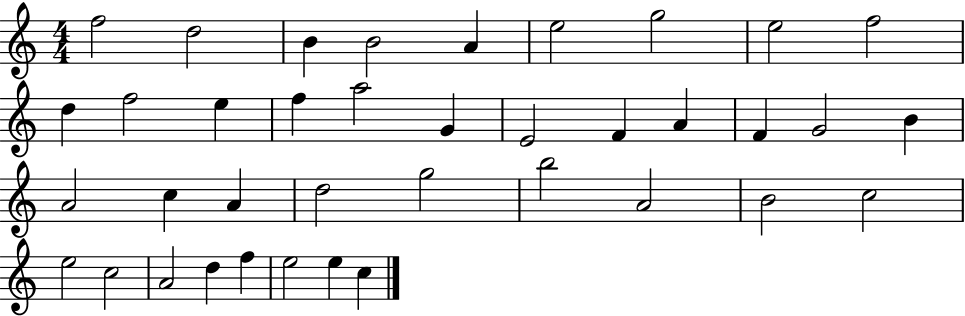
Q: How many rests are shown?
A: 0